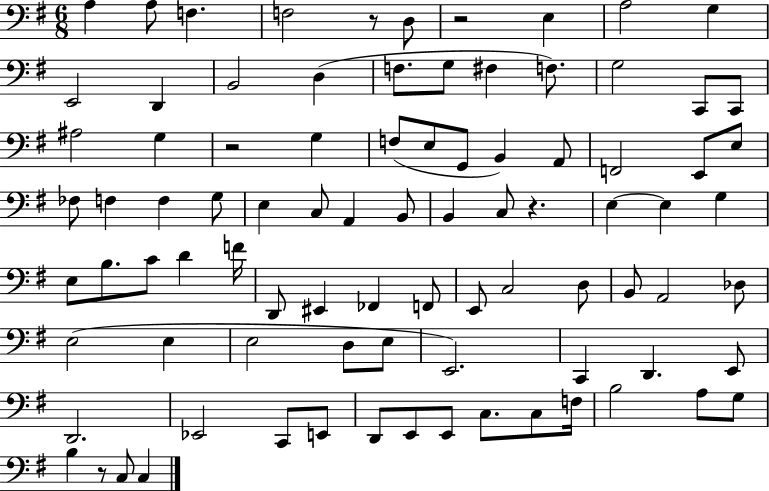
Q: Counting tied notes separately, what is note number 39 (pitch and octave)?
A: B2